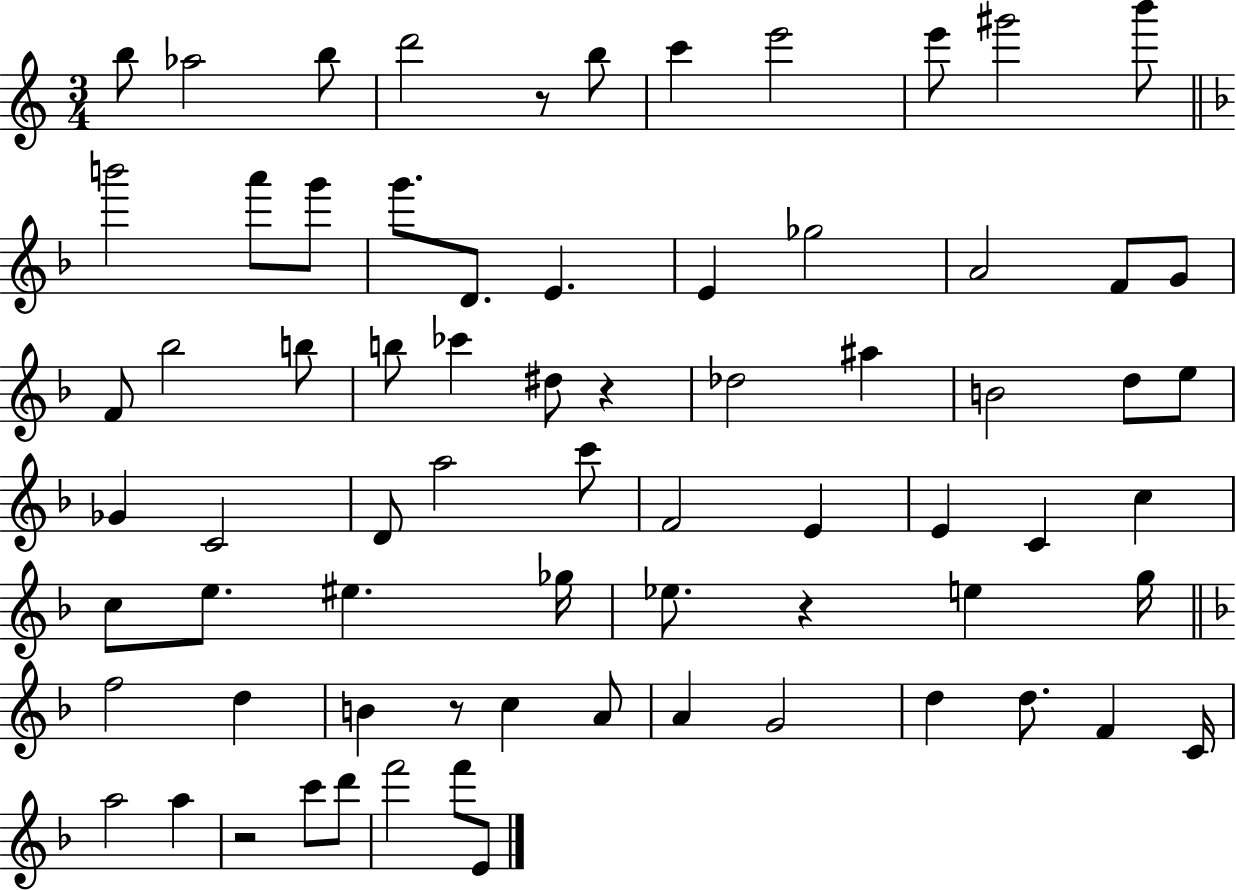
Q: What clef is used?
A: treble